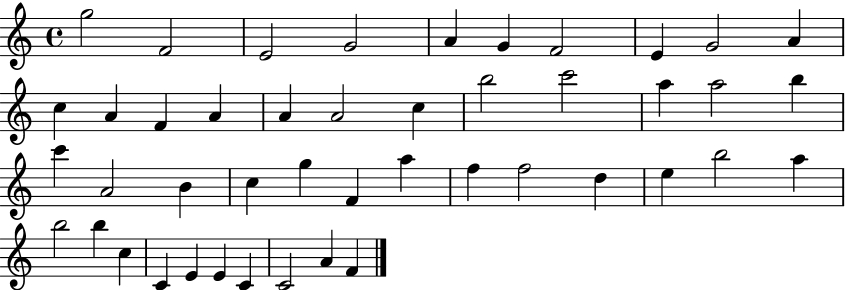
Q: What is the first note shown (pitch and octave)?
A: G5